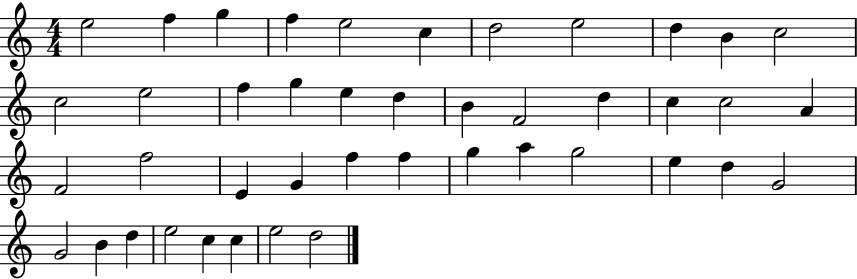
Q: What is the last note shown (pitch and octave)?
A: D5